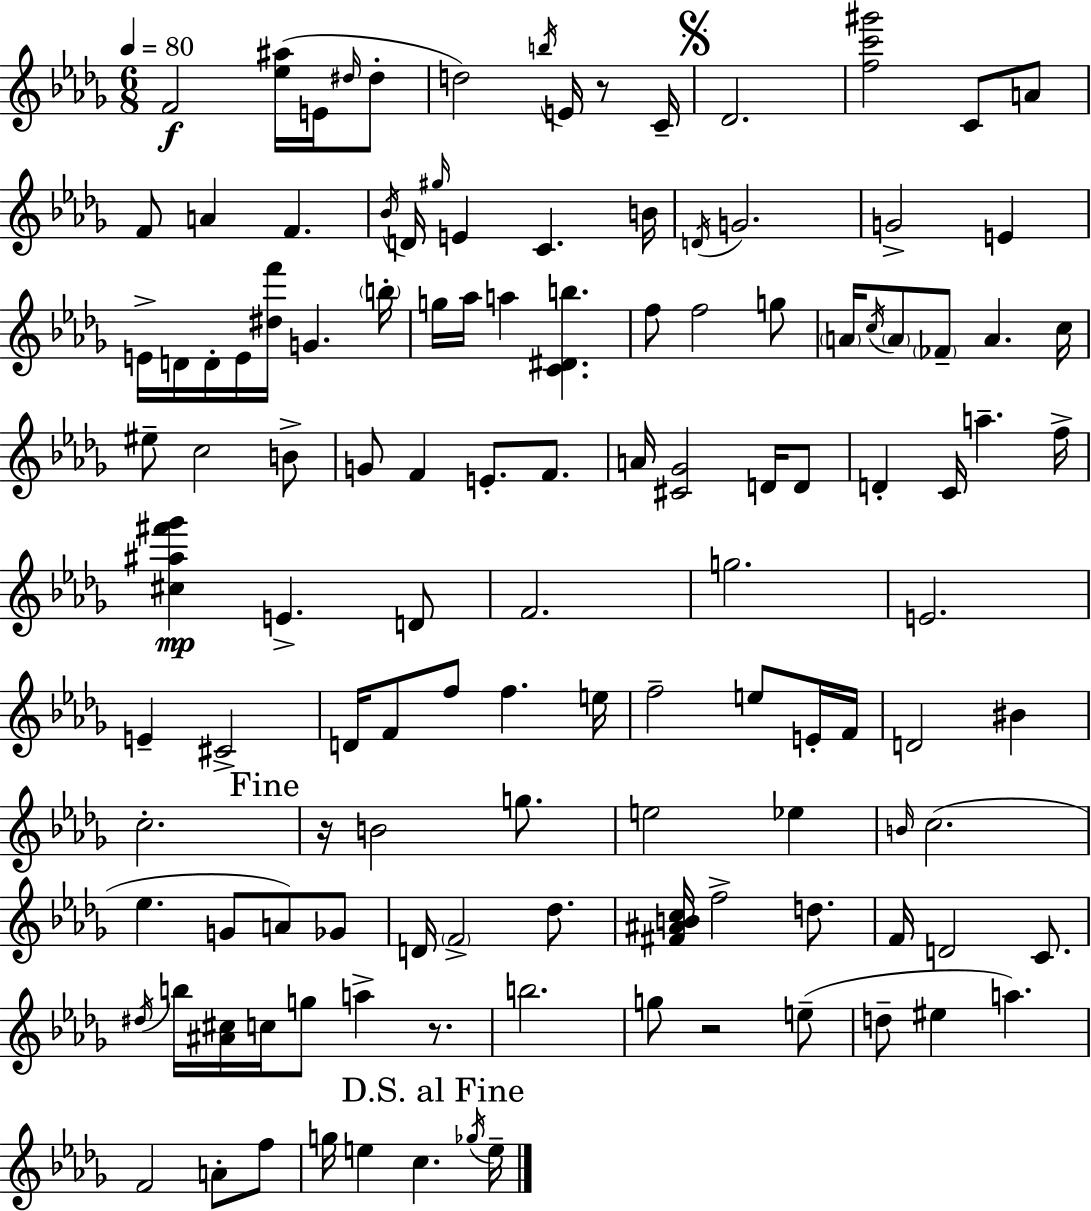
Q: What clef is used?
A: treble